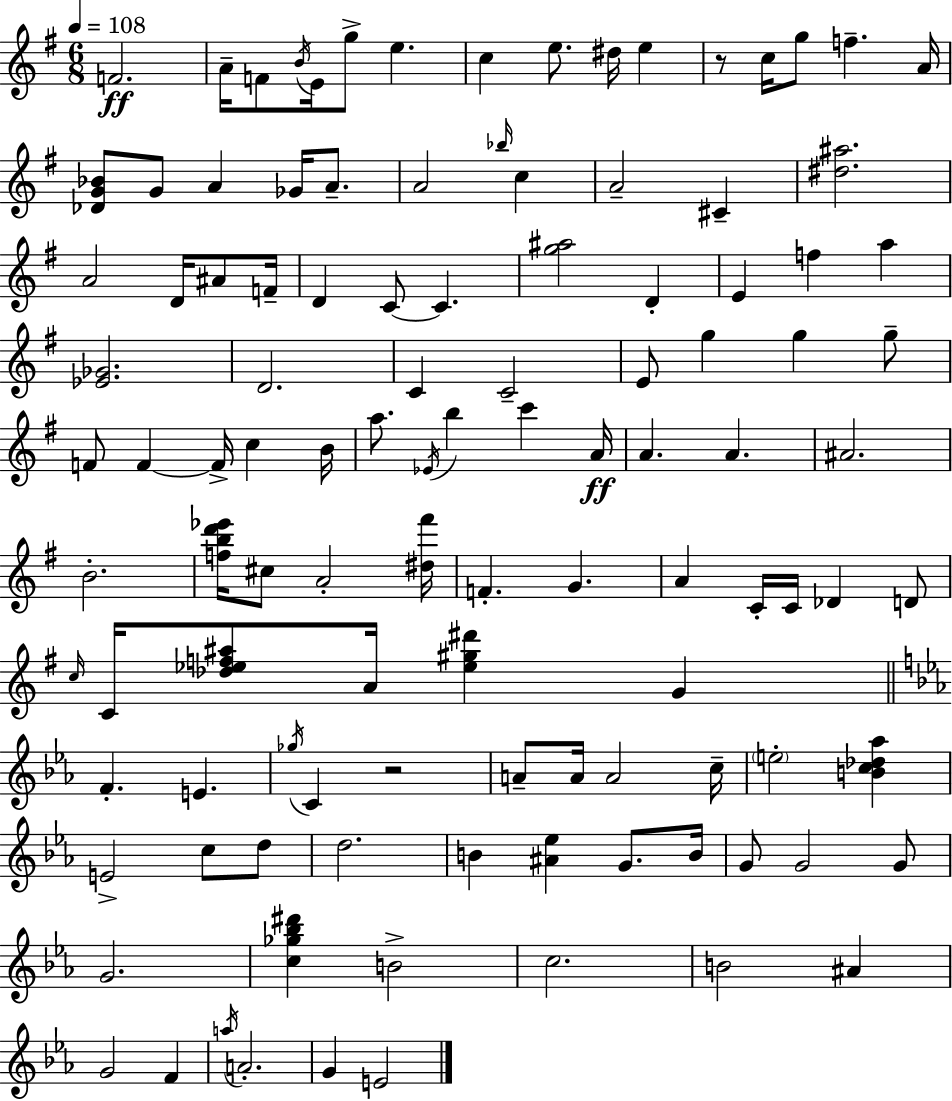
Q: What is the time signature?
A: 6/8